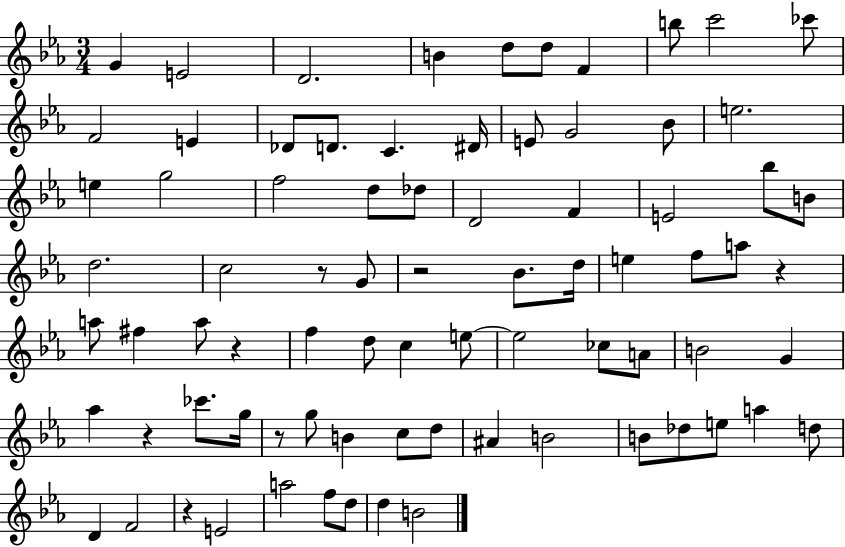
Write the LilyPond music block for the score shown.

{
  \clef treble
  \numericTimeSignature
  \time 3/4
  \key ees \major
  g'4 e'2 | d'2. | b'4 d''8 d''8 f'4 | b''8 c'''2 ces'''8 | \break f'2 e'4 | des'8 d'8. c'4. dis'16 | e'8 g'2 bes'8 | e''2. | \break e''4 g''2 | f''2 d''8 des''8 | d'2 f'4 | e'2 bes''8 b'8 | \break d''2. | c''2 r8 g'8 | r2 bes'8. d''16 | e''4 f''8 a''8 r4 | \break a''8 fis''4 a''8 r4 | f''4 d''8 c''4 e''8~ | e''2 ces''8 a'8 | b'2 g'4 | \break aes''4 r4 ces'''8. g''16 | r8 g''8 b'4 c''8 d''8 | ais'4 b'2 | b'8 des''8 e''8 a''4 d''8 | \break d'4 f'2 | r4 e'2 | a''2 f''8 d''8 | d''4 b'2 | \break \bar "|."
}